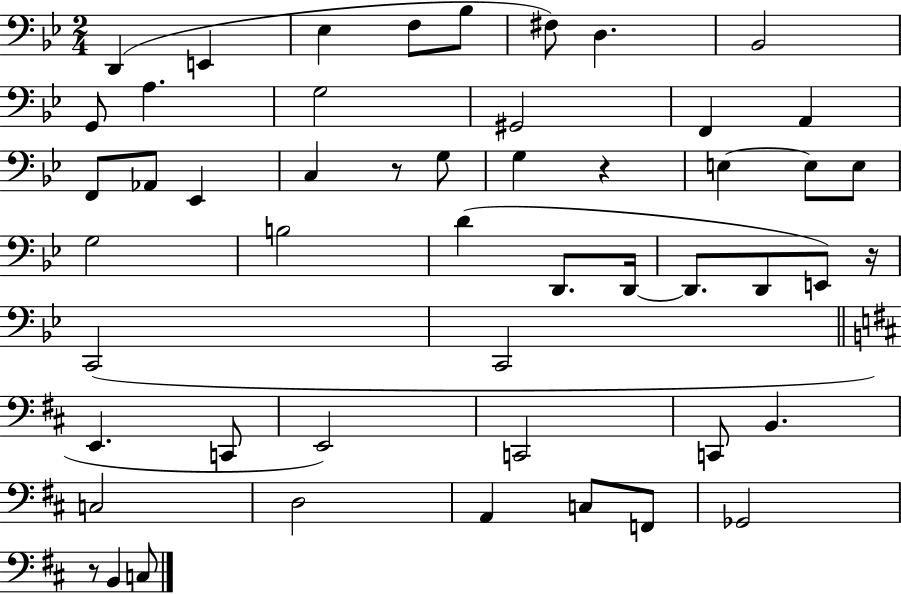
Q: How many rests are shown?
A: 4